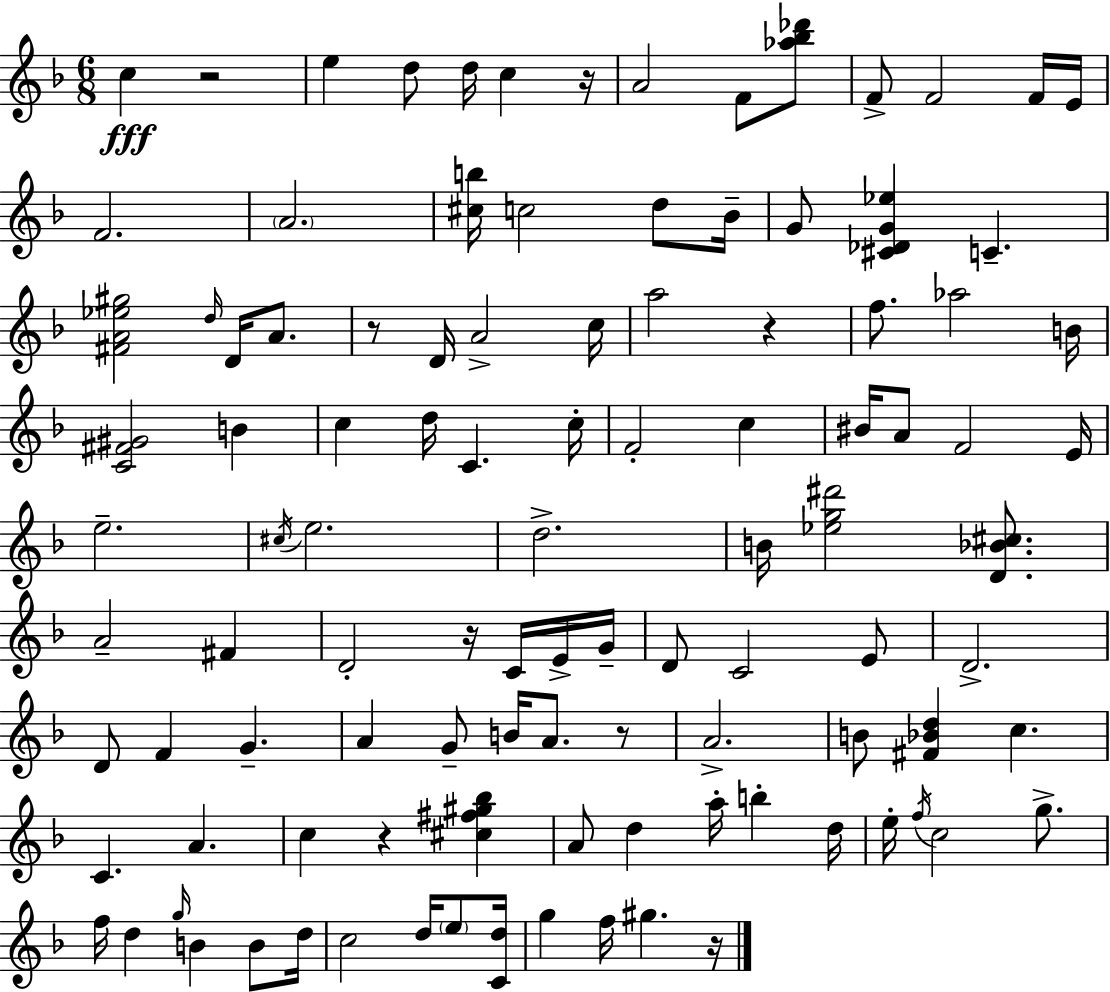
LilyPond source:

{
  \clef treble
  \numericTimeSignature
  \time 6/8
  \key f \major
  c''4\fff r2 | e''4 d''8 d''16 c''4 r16 | a'2 f'8 <aes'' bes'' des'''>8 | f'8-> f'2 f'16 e'16 | \break f'2. | \parenthesize a'2. | <cis'' b''>16 c''2 d''8 bes'16-- | g'8 <cis' des' g' ees''>4 c'4.-- | \break <fis' a' ees'' gis''>2 \grace { d''16 } d'16 a'8. | r8 d'16 a'2-> c''16 | a''2 r4 | f''8. aes''2 b'16 | \break <c' fis' gis'>2 b'4 | c''4 d''16 c'4. c''16-. | f'2-. c''4 | bis'16 a'8 f'2 e'16 | \break e''2.-- | \acciaccatura { cis''16 } e''2. | d''2.-> | b'16 <ees'' g'' dis'''>2 <d' bes' cis''>8. | \break a'2-- fis'4 | d'2-. r16 c'16 e'16-> g'16-- | d'8 c'2 e'8 | d'2.-> | \break d'8 f'4 g'4.-- | a'4 g'8-- b'16 a'8. r8 | a'2.-> | b'8 <fis' bes' d''>4 c''4. | \break c'4. a'4. | c''4 r4 <cis'' fis'' gis'' bes''>4 | a'8 d''4 a''16-. b''4-. d''16 | e''16-. \acciaccatura { f''16 } c''2 g''8.-> | \break f''16 d''4 \grace { g''16 } b'4 b'8 d''16 | c''2 d''16 \parenthesize e''8 <c' d''>16 | g''4 f''16 gis''4. r16 | \bar "|."
}